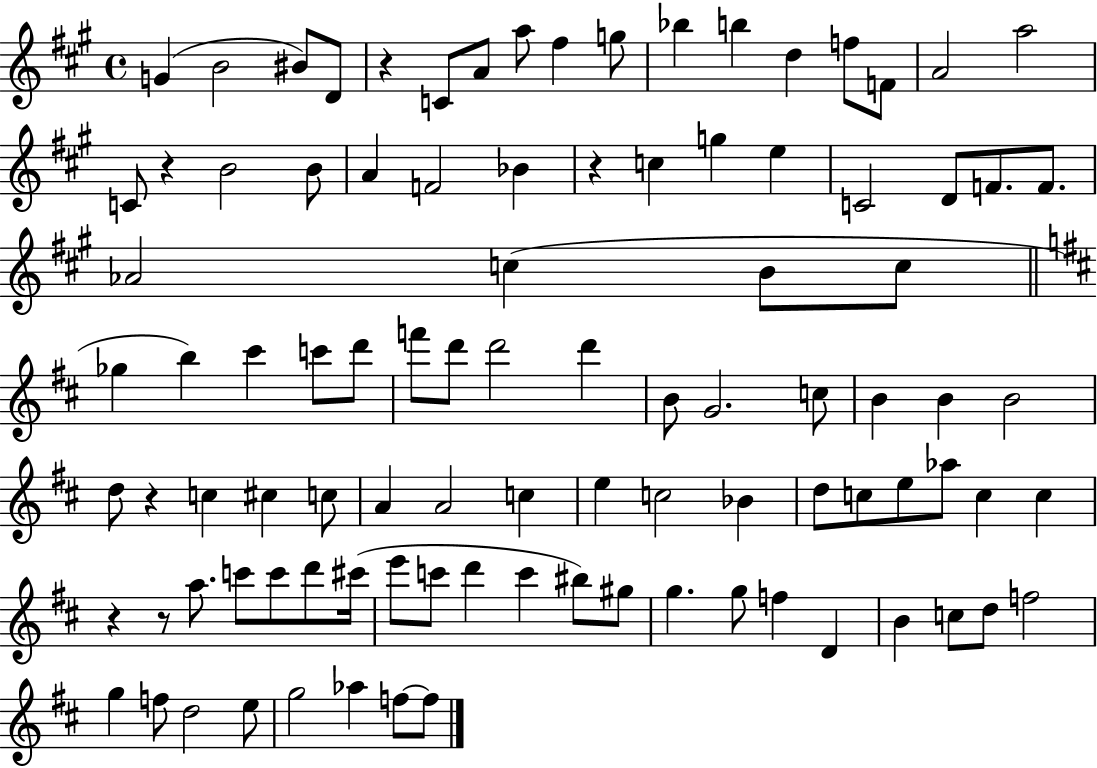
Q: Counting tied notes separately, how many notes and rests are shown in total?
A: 97